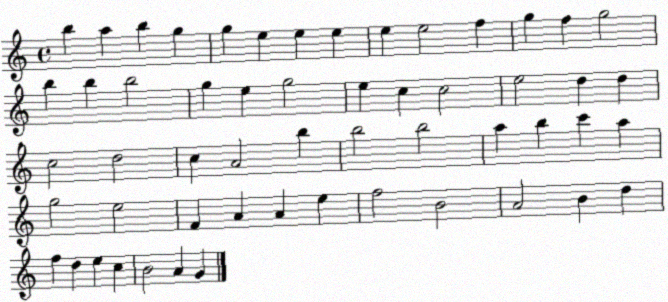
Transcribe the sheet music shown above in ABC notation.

X:1
T:
M:C
L:1/8
K:C
b2 a2 b2 g2 | g2 e2 e2 e2 | e2 e4 f2 | g2 f2 g4 |
b2 b2 b4 | g2 e2 g4 | e2 c2 c4 | e4 d2 d2 |
c4 d4 | c2 A4 b2 | b4 b4 | a2 b2 c'2 a2 |
g4 e4 | F2 A2 A2 e2 | f4 B4 | A4 B2 d2 |
f2 d2 e2 c2 | B4 A2 G2 |]